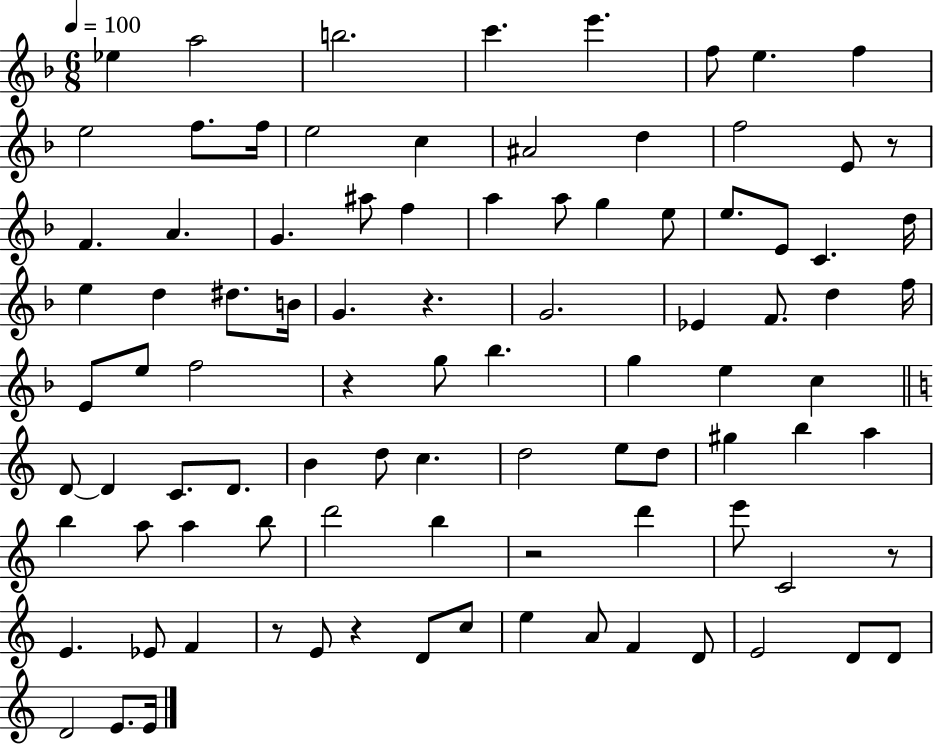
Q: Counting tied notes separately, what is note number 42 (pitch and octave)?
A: E5